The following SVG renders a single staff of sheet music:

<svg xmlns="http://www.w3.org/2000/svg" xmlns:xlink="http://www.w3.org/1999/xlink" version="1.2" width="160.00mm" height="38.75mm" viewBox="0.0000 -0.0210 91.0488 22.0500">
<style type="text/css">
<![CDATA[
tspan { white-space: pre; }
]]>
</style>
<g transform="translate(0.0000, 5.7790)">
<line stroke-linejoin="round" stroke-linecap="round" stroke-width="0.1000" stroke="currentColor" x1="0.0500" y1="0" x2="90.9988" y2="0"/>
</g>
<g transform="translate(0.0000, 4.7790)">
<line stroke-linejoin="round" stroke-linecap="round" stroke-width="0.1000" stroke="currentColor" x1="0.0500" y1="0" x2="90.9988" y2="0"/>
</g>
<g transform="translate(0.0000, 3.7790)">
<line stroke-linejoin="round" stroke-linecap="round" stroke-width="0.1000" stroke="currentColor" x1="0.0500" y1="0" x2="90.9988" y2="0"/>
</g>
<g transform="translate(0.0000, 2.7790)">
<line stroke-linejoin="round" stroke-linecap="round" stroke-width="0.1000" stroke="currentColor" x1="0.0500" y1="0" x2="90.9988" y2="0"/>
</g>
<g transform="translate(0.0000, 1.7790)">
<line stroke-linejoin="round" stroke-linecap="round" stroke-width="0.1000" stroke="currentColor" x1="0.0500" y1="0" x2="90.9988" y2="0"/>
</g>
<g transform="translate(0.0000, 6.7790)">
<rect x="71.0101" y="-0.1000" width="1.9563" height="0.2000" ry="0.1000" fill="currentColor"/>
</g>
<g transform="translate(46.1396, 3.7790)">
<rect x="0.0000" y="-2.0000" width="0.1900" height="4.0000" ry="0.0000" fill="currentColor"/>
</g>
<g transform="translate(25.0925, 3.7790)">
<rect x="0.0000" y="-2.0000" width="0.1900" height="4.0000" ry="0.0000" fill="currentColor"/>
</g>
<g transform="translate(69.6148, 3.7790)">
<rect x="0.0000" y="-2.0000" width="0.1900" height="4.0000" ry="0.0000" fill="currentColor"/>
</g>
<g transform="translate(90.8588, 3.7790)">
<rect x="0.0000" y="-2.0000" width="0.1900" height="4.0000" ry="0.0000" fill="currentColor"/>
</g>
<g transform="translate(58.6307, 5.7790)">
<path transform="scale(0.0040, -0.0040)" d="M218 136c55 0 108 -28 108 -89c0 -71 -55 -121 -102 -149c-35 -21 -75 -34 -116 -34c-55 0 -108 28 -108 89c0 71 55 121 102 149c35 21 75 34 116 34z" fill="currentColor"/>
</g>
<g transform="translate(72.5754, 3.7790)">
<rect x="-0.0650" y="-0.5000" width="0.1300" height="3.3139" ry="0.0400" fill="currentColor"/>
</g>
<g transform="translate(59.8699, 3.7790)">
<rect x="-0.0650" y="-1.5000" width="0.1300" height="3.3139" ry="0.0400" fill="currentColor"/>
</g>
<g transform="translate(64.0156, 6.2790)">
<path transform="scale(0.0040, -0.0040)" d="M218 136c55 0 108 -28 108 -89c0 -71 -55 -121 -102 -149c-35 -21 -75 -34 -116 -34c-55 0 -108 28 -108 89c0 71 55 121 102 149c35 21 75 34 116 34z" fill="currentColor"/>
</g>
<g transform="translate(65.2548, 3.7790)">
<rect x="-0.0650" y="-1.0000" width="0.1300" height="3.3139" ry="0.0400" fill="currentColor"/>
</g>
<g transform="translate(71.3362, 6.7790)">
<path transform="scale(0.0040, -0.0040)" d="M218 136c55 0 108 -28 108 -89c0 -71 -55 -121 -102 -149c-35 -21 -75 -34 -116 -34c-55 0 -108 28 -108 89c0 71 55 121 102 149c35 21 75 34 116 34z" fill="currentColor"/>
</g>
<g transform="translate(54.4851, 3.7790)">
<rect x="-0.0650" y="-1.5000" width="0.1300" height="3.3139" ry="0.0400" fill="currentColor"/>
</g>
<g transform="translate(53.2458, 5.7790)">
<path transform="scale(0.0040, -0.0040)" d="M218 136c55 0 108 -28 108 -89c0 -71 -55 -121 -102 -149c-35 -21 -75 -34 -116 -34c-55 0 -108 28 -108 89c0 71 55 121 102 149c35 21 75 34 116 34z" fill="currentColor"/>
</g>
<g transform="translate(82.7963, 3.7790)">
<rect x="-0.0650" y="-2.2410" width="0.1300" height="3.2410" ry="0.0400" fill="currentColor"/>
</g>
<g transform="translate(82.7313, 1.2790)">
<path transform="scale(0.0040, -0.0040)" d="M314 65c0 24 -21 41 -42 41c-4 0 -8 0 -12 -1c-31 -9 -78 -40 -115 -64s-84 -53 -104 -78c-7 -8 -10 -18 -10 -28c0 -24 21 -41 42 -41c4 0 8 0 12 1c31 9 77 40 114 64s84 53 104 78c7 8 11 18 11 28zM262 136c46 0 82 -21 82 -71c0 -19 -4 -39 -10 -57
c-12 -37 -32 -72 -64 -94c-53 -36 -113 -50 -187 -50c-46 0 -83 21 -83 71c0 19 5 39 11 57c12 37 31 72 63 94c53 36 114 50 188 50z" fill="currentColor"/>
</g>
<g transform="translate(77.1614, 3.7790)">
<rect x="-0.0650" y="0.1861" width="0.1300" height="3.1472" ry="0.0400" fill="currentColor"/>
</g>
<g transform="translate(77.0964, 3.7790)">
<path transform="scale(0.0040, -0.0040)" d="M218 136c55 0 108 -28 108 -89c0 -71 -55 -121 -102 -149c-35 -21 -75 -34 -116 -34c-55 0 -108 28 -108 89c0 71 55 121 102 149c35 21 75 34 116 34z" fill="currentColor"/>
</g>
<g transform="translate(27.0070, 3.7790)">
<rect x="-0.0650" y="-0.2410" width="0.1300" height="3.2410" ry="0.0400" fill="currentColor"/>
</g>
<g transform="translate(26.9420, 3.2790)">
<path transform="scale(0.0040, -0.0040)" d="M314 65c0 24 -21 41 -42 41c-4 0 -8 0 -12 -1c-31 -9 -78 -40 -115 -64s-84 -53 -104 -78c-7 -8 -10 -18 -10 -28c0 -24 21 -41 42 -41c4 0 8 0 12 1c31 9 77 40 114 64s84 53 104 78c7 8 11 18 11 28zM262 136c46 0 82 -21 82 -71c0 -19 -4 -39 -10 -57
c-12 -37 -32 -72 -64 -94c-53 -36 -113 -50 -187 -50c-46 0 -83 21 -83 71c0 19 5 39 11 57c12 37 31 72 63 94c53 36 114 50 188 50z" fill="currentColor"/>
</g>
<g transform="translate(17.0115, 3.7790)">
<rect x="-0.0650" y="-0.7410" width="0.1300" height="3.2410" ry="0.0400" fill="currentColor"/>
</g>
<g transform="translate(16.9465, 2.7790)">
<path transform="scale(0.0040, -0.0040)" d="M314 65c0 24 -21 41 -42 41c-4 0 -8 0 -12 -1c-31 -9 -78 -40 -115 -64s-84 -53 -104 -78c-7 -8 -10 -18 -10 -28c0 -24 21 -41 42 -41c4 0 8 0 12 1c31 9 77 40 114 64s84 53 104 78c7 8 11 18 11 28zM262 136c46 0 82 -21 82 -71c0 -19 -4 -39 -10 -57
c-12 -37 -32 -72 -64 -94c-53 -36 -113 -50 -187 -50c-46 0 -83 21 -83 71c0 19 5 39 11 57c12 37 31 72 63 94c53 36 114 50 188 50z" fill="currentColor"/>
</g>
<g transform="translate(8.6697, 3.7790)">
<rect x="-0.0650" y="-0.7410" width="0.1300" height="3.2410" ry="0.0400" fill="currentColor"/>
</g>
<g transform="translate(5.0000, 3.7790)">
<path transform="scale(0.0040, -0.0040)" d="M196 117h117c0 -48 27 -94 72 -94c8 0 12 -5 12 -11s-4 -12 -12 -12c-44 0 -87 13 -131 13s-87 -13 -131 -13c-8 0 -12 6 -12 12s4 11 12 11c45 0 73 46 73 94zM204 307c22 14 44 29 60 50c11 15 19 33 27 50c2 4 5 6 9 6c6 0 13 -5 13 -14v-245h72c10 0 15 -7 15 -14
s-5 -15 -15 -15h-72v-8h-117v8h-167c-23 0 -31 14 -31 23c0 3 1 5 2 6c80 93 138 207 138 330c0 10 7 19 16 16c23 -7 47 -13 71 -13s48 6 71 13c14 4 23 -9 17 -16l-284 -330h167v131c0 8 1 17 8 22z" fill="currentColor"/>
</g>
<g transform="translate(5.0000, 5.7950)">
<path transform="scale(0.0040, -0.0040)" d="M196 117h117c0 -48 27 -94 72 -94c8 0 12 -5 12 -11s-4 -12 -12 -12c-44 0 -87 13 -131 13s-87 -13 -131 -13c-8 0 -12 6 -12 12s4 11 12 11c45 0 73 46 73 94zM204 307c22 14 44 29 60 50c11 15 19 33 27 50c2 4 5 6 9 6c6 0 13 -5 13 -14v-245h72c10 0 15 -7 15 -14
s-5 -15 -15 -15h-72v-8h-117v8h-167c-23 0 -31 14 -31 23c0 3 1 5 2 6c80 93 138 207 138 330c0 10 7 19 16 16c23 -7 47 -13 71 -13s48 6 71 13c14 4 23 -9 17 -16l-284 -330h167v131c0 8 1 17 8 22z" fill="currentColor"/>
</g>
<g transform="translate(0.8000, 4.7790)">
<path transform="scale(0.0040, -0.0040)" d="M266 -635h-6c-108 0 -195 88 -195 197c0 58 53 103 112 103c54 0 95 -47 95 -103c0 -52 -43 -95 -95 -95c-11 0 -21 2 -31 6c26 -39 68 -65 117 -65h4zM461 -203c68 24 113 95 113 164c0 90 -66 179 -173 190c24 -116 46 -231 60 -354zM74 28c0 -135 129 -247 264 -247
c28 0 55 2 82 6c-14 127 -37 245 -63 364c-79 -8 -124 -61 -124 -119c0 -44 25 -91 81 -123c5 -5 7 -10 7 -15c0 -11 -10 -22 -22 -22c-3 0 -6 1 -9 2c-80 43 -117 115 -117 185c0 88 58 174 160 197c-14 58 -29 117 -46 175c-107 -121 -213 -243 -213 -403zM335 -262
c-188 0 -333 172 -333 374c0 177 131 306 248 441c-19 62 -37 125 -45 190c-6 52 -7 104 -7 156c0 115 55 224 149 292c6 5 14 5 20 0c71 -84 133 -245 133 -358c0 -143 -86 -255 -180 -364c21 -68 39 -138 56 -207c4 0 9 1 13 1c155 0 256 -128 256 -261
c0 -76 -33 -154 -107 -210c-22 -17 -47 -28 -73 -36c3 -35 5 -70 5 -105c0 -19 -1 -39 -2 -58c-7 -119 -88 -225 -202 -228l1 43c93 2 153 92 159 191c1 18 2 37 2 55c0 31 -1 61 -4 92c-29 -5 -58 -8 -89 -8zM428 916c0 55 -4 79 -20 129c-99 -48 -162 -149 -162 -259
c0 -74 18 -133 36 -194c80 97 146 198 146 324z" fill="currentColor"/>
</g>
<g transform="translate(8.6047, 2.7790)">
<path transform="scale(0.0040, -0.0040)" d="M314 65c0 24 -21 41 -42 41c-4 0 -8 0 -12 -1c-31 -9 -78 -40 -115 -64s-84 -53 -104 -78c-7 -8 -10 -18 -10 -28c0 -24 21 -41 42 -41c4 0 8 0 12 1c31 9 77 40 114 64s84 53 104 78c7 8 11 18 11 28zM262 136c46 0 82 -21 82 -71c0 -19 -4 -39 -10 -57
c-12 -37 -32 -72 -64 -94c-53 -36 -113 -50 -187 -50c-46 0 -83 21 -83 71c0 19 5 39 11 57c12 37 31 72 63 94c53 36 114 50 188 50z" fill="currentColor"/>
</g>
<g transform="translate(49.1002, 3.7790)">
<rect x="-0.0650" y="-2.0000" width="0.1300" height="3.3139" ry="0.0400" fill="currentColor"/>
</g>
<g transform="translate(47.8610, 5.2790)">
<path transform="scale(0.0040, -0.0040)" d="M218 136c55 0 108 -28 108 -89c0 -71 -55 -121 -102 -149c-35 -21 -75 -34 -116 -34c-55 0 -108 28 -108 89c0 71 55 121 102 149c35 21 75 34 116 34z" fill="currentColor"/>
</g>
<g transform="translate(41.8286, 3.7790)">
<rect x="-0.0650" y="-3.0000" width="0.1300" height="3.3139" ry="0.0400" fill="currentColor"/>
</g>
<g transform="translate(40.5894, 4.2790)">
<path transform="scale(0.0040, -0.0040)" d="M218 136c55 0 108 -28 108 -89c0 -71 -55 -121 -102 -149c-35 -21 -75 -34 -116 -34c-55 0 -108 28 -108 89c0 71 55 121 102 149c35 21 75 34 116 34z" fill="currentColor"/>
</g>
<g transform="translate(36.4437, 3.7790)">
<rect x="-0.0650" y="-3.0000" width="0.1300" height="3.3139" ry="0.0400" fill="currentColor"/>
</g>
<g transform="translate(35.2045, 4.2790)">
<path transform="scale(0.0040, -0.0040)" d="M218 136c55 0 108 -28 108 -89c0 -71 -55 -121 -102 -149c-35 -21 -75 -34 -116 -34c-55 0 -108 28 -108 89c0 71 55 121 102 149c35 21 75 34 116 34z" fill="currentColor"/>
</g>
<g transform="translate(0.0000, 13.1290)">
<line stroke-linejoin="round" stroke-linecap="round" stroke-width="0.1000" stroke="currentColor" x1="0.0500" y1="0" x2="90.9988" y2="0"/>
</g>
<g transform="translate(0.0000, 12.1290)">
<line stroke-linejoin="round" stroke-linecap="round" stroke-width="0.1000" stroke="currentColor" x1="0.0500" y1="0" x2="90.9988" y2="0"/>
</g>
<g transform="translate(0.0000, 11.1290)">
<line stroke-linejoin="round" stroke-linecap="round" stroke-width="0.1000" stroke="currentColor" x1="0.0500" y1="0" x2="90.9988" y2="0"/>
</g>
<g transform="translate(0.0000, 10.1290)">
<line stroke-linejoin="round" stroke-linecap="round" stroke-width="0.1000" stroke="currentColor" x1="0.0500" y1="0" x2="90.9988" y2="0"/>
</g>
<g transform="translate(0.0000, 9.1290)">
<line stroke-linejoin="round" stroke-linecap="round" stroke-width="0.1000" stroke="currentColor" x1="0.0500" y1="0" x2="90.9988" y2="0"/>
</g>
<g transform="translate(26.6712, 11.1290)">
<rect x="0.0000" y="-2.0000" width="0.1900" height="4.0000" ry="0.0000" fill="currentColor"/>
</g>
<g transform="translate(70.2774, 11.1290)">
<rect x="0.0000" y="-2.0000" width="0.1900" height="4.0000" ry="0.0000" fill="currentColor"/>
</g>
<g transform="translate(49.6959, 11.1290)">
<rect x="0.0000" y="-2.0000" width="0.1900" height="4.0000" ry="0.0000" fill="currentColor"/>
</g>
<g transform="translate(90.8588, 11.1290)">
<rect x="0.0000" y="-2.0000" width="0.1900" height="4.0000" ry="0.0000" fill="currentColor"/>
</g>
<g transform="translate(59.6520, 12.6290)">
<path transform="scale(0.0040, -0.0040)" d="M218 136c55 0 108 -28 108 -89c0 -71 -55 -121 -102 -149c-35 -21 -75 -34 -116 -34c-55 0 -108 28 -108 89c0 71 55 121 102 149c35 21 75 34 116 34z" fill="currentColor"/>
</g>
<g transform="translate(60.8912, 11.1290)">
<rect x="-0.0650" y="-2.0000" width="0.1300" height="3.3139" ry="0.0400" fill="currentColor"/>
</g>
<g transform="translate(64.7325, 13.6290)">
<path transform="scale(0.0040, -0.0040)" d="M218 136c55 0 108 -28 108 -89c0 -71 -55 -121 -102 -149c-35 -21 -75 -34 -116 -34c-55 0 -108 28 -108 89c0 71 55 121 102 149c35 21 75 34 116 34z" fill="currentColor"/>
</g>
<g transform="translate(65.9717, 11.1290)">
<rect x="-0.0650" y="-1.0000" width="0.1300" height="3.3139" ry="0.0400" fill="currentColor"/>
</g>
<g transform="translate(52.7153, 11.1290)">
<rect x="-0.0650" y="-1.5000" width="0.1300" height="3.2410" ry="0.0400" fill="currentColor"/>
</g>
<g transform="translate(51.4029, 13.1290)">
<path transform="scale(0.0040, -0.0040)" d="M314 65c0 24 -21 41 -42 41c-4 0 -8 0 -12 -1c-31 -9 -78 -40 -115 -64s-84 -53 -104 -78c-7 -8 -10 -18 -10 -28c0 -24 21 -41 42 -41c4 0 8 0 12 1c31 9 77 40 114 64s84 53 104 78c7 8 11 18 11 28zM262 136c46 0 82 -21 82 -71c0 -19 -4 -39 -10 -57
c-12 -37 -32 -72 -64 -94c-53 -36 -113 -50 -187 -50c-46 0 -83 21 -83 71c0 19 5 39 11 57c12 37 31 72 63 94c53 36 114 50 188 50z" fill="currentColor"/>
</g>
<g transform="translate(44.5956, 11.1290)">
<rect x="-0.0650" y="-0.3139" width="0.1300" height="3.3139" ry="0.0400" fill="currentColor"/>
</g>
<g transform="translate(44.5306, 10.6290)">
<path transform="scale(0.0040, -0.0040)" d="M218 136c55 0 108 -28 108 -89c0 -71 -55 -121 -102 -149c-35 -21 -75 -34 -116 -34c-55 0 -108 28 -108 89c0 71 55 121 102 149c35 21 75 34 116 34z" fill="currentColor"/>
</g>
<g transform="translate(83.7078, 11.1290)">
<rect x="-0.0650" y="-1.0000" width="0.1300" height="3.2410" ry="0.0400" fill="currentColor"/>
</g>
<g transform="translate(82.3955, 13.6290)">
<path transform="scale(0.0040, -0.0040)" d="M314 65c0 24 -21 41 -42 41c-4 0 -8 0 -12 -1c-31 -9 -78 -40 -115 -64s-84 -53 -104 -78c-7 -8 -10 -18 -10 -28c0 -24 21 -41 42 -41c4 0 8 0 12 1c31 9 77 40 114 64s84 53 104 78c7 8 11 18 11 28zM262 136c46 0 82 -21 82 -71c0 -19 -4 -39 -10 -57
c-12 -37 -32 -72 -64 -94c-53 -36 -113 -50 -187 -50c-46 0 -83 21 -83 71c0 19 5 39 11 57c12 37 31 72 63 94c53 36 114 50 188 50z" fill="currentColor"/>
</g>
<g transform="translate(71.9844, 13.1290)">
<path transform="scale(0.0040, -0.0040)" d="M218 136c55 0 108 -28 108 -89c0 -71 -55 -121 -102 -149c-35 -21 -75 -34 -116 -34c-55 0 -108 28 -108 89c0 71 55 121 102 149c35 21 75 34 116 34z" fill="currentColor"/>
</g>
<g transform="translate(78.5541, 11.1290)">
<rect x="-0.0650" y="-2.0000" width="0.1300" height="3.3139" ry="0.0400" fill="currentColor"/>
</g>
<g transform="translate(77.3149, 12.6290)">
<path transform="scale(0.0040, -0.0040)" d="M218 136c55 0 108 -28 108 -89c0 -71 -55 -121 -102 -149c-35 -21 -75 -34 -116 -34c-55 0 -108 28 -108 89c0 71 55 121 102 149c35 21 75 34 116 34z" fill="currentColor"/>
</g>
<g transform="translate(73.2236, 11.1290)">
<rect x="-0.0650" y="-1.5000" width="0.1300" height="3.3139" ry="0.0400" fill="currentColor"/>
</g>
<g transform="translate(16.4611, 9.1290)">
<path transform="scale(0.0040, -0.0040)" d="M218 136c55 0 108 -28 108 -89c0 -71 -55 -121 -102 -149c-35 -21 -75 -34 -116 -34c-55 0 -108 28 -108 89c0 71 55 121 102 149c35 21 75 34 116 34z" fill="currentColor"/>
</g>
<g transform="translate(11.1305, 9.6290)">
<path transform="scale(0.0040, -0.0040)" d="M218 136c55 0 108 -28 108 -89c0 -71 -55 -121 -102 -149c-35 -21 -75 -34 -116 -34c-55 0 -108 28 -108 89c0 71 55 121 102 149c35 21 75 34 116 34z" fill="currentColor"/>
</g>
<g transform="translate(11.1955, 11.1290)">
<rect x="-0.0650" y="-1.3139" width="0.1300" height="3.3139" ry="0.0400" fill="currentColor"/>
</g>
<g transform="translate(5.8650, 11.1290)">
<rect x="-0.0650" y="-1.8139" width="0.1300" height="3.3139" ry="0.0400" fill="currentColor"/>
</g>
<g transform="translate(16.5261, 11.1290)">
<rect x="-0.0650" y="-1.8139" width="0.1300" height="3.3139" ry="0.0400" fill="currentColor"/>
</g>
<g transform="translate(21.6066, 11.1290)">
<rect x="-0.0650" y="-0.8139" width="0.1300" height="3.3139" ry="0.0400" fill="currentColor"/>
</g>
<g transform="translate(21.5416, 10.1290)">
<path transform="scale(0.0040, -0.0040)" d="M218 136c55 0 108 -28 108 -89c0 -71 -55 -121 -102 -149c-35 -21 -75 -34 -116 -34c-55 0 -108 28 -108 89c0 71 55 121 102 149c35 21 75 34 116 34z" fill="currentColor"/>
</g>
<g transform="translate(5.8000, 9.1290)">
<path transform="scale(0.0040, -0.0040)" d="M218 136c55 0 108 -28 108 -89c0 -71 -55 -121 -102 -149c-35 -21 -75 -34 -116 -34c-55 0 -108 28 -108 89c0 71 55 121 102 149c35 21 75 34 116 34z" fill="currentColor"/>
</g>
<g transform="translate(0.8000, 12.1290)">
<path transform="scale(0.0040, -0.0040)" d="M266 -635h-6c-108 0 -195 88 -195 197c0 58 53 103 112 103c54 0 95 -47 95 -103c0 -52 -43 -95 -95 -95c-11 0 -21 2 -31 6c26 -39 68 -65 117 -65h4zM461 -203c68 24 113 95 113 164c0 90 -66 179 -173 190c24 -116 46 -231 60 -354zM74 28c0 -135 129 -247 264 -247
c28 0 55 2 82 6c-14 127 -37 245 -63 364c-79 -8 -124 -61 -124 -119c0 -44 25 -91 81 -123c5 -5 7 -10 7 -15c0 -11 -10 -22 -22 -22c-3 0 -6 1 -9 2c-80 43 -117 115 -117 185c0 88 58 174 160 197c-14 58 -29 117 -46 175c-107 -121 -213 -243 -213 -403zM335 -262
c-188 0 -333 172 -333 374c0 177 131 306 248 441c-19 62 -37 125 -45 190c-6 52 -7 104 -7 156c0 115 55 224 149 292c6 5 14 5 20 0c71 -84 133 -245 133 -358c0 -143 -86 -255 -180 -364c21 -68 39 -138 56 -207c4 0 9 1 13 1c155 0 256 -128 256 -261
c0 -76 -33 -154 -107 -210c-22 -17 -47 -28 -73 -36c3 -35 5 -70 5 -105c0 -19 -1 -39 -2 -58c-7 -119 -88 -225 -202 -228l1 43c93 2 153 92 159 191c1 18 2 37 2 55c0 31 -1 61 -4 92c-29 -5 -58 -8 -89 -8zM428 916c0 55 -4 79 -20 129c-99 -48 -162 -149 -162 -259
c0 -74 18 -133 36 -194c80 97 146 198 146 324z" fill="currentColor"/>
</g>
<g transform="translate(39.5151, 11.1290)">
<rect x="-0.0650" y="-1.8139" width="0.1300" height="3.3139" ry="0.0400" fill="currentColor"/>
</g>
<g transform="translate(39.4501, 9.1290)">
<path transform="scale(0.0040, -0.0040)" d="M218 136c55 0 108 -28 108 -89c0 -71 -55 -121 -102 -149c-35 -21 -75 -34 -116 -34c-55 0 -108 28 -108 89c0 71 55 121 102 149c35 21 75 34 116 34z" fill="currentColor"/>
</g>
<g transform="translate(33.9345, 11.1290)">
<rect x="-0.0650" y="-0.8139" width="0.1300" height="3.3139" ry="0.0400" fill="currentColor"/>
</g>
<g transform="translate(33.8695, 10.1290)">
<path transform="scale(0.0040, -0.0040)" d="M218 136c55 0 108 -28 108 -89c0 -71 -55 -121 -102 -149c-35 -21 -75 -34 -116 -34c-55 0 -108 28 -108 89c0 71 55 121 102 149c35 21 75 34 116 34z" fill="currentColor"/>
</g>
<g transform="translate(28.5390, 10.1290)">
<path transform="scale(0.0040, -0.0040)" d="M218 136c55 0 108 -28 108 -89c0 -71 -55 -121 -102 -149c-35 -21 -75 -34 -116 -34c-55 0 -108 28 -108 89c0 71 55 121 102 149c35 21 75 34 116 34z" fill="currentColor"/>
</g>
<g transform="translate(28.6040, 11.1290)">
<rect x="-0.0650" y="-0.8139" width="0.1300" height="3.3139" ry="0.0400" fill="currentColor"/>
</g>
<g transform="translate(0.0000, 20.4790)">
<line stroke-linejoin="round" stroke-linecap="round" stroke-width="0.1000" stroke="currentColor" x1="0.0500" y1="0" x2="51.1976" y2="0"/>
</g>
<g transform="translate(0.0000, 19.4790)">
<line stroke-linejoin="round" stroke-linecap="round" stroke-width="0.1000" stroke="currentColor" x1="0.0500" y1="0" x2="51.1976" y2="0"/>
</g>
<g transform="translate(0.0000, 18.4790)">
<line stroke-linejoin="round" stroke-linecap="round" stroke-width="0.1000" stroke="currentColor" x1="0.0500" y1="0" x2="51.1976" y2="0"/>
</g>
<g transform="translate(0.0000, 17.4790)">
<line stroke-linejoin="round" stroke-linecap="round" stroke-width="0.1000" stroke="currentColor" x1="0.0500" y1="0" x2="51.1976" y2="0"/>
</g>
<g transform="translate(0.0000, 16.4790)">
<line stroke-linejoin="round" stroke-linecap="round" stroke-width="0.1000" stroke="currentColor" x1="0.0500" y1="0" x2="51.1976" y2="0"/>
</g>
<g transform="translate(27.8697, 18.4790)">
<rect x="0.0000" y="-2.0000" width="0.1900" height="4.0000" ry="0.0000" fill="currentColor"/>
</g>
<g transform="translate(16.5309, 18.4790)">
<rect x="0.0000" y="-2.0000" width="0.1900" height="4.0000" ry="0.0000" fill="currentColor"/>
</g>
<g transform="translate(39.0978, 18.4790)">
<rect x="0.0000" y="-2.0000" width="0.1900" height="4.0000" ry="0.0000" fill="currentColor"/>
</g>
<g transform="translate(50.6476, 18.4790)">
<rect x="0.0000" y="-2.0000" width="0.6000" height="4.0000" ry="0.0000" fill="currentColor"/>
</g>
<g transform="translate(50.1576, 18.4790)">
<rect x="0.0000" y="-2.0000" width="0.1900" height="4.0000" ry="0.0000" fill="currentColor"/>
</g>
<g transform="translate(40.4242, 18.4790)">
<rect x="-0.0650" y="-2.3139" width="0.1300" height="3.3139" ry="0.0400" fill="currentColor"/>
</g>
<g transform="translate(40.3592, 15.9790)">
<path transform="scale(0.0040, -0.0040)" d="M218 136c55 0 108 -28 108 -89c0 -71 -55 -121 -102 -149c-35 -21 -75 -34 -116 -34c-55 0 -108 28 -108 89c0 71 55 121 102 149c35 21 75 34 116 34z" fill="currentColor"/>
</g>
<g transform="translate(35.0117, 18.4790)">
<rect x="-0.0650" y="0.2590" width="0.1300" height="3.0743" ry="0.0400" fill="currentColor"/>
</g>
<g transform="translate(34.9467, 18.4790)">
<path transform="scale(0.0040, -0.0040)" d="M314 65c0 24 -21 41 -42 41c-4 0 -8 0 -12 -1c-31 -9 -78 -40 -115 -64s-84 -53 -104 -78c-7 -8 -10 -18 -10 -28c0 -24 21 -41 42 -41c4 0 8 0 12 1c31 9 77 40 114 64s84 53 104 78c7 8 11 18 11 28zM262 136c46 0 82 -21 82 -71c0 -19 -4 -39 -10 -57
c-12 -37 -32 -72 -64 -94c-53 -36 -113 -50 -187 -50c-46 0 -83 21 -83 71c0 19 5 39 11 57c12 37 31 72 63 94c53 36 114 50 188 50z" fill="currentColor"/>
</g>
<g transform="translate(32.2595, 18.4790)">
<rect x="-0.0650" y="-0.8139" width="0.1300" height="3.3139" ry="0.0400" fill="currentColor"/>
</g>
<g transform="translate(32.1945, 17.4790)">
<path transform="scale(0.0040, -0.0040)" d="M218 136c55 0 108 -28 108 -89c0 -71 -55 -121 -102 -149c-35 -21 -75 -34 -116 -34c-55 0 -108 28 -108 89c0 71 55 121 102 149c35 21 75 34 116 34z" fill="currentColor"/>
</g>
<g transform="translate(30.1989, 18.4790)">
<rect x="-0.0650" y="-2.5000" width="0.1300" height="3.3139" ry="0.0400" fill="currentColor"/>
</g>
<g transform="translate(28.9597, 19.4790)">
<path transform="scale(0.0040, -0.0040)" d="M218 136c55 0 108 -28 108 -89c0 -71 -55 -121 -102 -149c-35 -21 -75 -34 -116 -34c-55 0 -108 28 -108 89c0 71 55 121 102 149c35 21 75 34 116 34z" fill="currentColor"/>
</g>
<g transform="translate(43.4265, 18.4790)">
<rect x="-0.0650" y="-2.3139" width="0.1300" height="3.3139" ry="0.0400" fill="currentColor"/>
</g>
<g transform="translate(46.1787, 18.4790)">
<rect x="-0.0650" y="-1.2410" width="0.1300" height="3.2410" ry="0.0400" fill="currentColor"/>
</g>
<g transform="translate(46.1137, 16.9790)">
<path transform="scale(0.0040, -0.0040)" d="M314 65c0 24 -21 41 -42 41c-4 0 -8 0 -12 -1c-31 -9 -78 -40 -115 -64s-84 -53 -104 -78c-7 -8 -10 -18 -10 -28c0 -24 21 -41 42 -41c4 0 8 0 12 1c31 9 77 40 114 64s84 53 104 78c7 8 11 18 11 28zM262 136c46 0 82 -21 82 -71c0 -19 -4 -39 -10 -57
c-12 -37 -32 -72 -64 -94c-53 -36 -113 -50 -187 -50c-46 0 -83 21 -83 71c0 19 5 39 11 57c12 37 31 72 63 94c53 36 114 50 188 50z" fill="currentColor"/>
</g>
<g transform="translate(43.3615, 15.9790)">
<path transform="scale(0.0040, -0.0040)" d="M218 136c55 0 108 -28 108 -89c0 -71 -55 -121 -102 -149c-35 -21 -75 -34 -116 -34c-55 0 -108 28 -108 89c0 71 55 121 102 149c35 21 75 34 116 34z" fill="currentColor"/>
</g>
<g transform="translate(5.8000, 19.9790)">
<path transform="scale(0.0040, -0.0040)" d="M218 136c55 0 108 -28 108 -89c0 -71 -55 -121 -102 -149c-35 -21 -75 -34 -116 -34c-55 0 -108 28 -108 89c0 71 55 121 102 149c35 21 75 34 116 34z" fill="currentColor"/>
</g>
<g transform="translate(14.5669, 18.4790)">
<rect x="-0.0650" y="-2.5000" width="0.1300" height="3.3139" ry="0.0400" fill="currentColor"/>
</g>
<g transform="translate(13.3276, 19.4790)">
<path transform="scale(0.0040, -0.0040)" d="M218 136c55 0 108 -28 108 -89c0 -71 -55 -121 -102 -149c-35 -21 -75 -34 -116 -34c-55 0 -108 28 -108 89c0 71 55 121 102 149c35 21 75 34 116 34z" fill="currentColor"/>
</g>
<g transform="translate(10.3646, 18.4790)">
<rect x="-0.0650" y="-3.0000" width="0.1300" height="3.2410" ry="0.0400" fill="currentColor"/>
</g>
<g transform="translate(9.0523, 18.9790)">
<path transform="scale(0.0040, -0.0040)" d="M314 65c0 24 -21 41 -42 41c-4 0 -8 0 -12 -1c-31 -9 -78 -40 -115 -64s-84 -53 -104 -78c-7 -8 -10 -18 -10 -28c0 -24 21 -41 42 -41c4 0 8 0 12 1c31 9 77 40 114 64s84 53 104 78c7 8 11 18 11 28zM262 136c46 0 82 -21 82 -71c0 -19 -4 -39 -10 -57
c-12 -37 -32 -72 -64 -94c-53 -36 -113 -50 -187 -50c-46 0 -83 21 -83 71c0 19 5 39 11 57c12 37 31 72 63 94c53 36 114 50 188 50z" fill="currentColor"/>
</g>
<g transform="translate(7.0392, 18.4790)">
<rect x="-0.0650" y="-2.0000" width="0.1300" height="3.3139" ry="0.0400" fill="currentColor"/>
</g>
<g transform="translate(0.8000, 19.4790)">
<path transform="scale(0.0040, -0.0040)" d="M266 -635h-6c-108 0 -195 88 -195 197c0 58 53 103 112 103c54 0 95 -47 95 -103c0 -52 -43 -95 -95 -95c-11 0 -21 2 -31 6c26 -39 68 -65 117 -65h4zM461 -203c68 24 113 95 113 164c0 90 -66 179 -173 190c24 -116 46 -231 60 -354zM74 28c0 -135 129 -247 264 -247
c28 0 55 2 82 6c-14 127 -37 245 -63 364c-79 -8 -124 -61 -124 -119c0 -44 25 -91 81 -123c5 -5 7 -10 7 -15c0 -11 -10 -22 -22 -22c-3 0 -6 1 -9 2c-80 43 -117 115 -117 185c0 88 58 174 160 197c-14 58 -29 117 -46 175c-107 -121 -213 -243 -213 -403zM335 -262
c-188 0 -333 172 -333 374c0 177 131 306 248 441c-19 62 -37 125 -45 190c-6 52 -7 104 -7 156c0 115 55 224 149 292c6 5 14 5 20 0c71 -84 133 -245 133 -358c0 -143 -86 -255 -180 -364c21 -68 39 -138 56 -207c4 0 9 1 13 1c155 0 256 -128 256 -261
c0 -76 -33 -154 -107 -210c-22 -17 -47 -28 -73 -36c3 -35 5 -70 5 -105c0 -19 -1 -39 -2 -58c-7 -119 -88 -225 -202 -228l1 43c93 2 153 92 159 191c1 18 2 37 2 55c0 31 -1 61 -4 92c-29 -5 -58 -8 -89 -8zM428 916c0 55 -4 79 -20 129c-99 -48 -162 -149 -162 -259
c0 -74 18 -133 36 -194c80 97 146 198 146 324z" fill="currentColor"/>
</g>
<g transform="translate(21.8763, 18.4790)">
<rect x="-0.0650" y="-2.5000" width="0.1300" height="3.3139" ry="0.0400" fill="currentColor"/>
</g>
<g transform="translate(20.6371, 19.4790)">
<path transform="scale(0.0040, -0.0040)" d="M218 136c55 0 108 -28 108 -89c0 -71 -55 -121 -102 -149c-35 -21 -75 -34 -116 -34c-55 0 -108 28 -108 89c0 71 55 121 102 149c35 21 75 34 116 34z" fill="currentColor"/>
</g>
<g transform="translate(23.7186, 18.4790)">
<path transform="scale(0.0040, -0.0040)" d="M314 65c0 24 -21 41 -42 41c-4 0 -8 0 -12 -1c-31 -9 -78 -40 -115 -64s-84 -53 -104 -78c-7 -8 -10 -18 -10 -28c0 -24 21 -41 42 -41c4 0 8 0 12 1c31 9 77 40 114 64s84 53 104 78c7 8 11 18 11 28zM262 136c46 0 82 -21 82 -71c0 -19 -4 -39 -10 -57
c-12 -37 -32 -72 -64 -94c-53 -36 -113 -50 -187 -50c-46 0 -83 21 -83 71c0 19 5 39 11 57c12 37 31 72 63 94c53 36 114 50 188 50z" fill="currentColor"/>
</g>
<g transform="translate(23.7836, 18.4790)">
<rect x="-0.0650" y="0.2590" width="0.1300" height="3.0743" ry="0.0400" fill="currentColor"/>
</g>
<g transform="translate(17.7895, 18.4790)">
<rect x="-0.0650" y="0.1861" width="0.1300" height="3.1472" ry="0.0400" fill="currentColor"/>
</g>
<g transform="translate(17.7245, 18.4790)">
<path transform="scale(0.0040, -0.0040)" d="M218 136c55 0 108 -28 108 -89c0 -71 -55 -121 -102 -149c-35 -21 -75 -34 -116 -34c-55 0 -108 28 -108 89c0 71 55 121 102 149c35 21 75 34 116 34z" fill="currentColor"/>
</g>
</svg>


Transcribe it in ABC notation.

X:1
T:
M:4/4
L:1/8
K:C
d4 d4 | c4 A2 A2 | F2 E2 E2 D2 | C2 B2 g4 |
f2 e2 f2 d2 | d2 d2 f2 c2 | E4 F2 D2 | E2 F2 D4 |
F2 A4 G2 | B2 G2 B4 | G2 d2 B4 | g2 g2 e4 |]